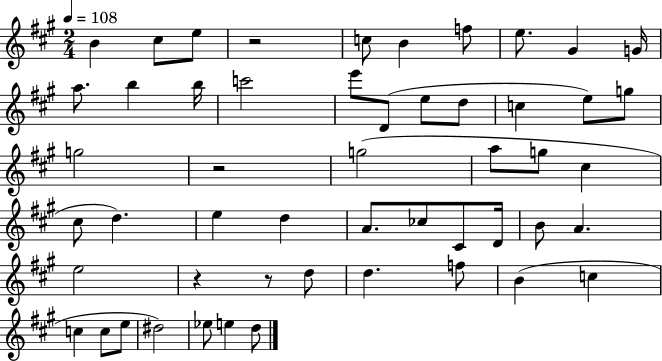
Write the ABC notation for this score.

X:1
T:
M:2/4
L:1/8
Q:1/4=108
K:A
B2 c e | z4 | =c B2 =f | e3/2 G2 =G/2 |
a3/2 b2 b/2 | =c'4 | e' (D e d | =c2 e) =g |
=g4 | z4 | (=g4 | a =g c2 |
c d3) | e2 d2 | A3/2 _c ^C D/2 | B A3 |
e4 | z2 z d | d3 =f | (B2 =c2 |
=c2 =c e | ^d4) | _e =e2 d |]